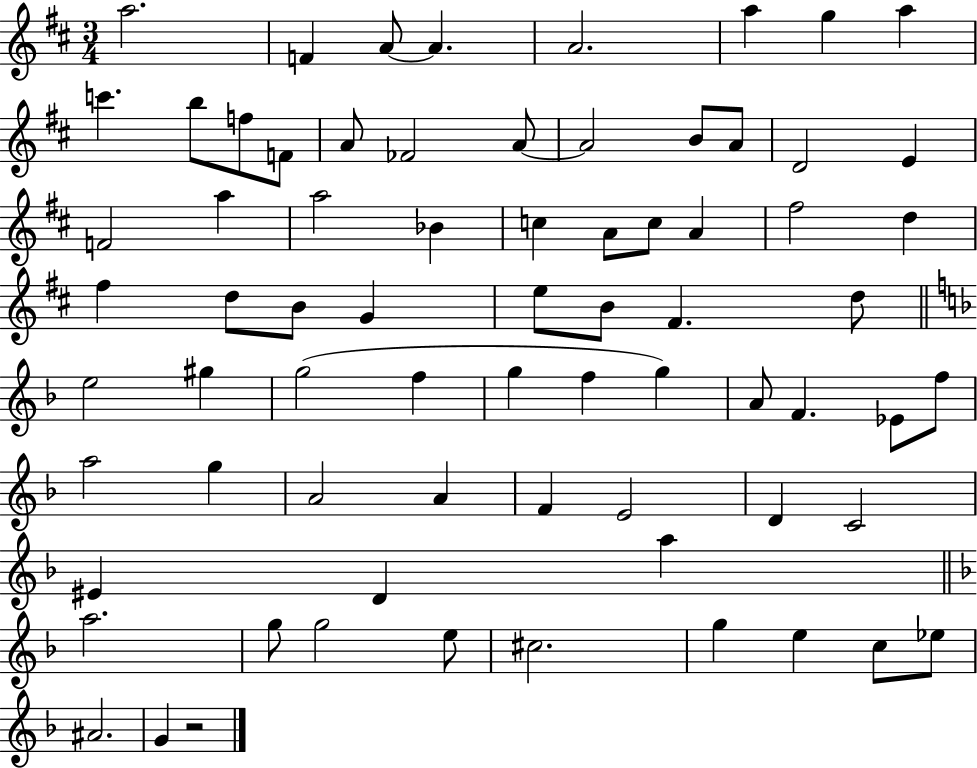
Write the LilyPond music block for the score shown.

{
  \clef treble
  \numericTimeSignature
  \time 3/4
  \key d \major
  a''2. | f'4 a'8~ a'4. | a'2. | a''4 g''4 a''4 | \break c'''4. b''8 f''8 f'8 | a'8 fes'2 a'8~ | a'2 b'8 a'8 | d'2 e'4 | \break f'2 a''4 | a''2 bes'4 | c''4 a'8 c''8 a'4 | fis''2 d''4 | \break fis''4 d''8 b'8 g'4 | e''8 b'8 fis'4. d''8 | \bar "||" \break \key f \major e''2 gis''4 | g''2( f''4 | g''4 f''4 g''4) | a'8 f'4. ees'8 f''8 | \break a''2 g''4 | a'2 a'4 | f'4 e'2 | d'4 c'2 | \break eis'4 d'4 a''4 | \bar "||" \break \key f \major a''2. | g''8 g''2 e''8 | cis''2. | g''4 e''4 c''8 ees''8 | \break ais'2. | g'4 r2 | \bar "|."
}